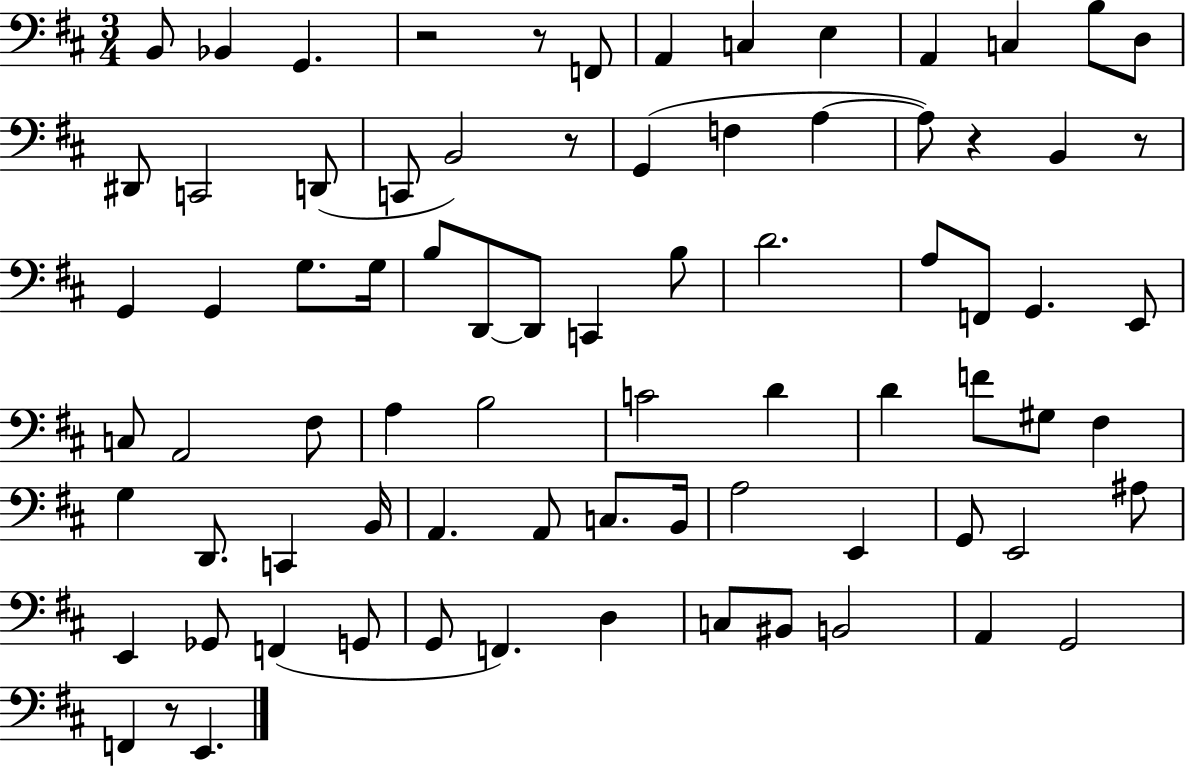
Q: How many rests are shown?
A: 6